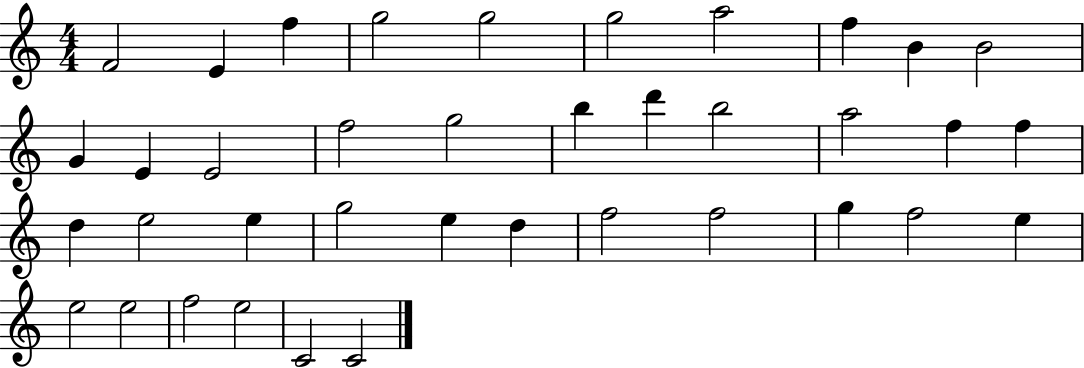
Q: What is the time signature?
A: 4/4